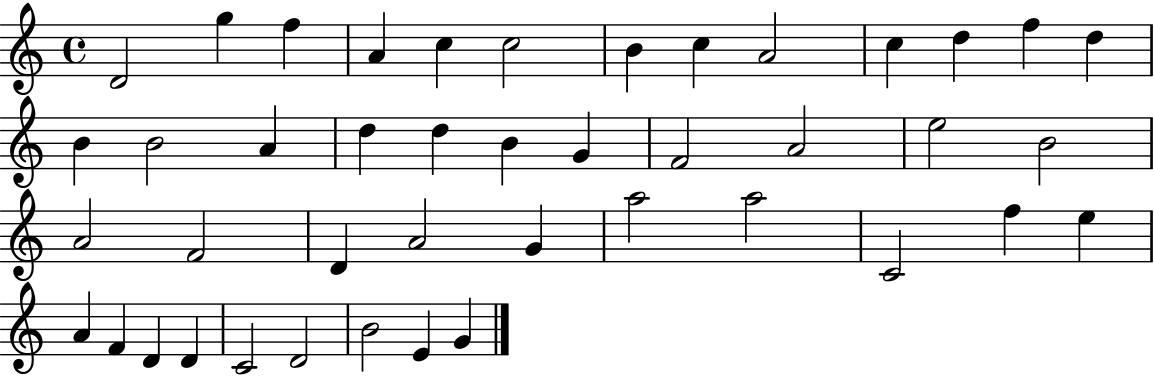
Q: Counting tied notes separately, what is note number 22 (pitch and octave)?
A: A4